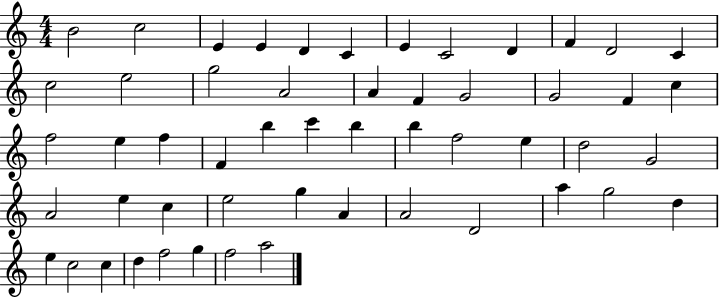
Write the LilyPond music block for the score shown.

{
  \clef treble
  \numericTimeSignature
  \time 4/4
  \key c \major
  b'2 c''2 | e'4 e'4 d'4 c'4 | e'4 c'2 d'4 | f'4 d'2 c'4 | \break c''2 e''2 | g''2 a'2 | a'4 f'4 g'2 | g'2 f'4 c''4 | \break f''2 e''4 f''4 | f'4 b''4 c'''4 b''4 | b''4 f''2 e''4 | d''2 g'2 | \break a'2 e''4 c''4 | e''2 g''4 a'4 | a'2 d'2 | a''4 g''2 d''4 | \break e''4 c''2 c''4 | d''4 f''2 g''4 | f''2 a''2 | \bar "|."
}